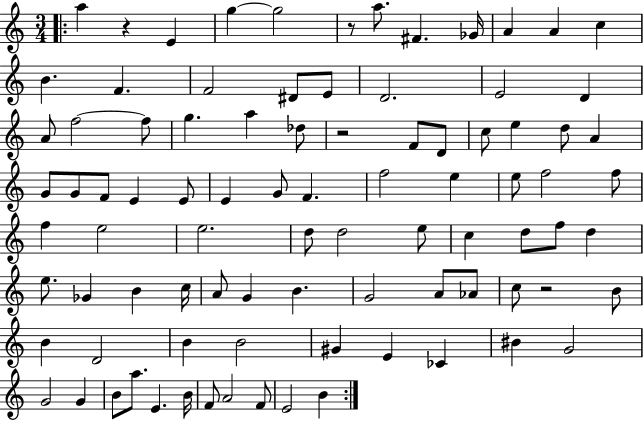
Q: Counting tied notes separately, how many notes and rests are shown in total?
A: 89